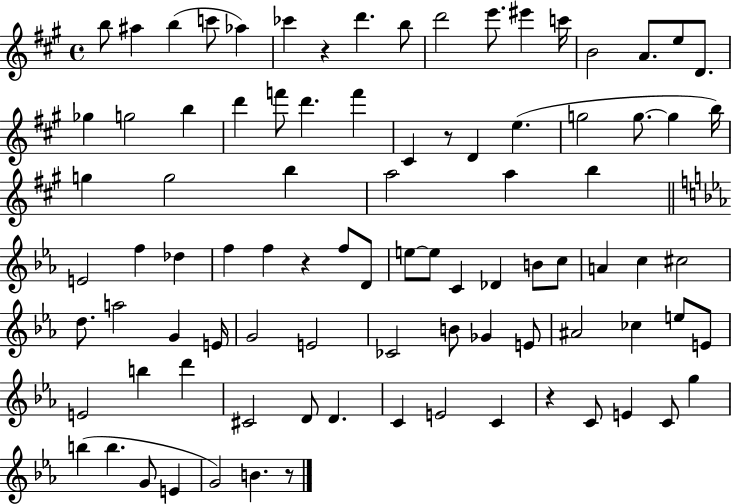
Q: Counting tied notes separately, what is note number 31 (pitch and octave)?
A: G5